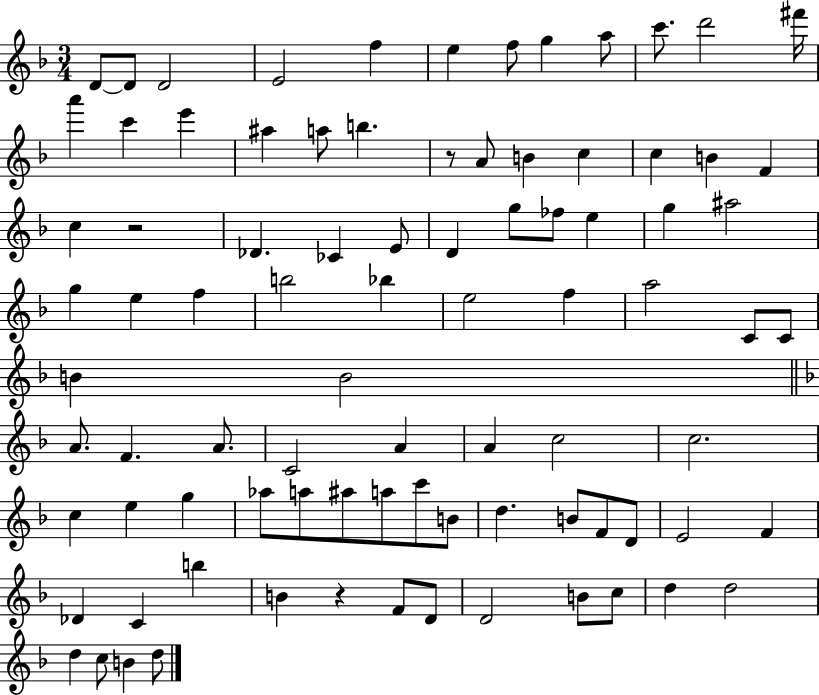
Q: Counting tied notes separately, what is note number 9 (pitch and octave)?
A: A5